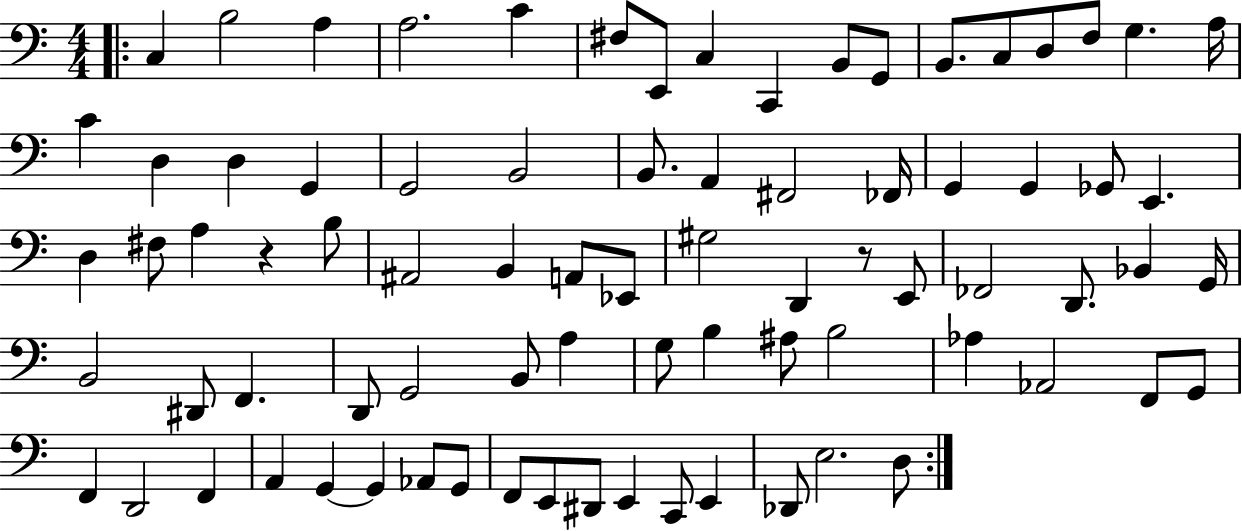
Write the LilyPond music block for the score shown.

{
  \clef bass
  \numericTimeSignature
  \time 4/4
  \key c \major
  \repeat volta 2 { \bar ".|:" c4 b2 a4 | a2. c'4 | fis8 e,8 c4 c,4 b,8 g,8 | b,8. c8 d8 f8 g4. a16 | \break c'4 d4 d4 g,4 | g,2 b,2 | b,8. a,4 fis,2 fes,16 | g,4 g,4 ges,8 e,4. | \break d4 fis8 a4 r4 b8 | ais,2 b,4 a,8 ees,8 | gis2 d,4 r8 e,8 | fes,2 d,8. bes,4 g,16 | \break b,2 dis,8 f,4. | d,8 g,2 b,8 a4 | g8 b4 ais8 b2 | aes4 aes,2 f,8 g,8 | \break f,4 d,2 f,4 | a,4 g,4~ g,4 aes,8 g,8 | f,8 e,8 dis,8 e,4 c,8 e,4 | des,8 e2. d8 | \break }
}